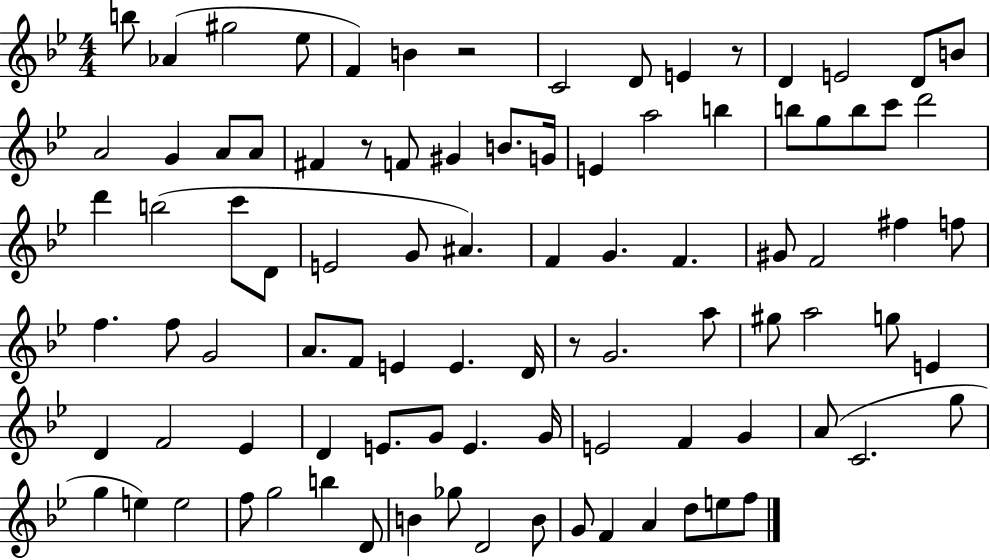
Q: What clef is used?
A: treble